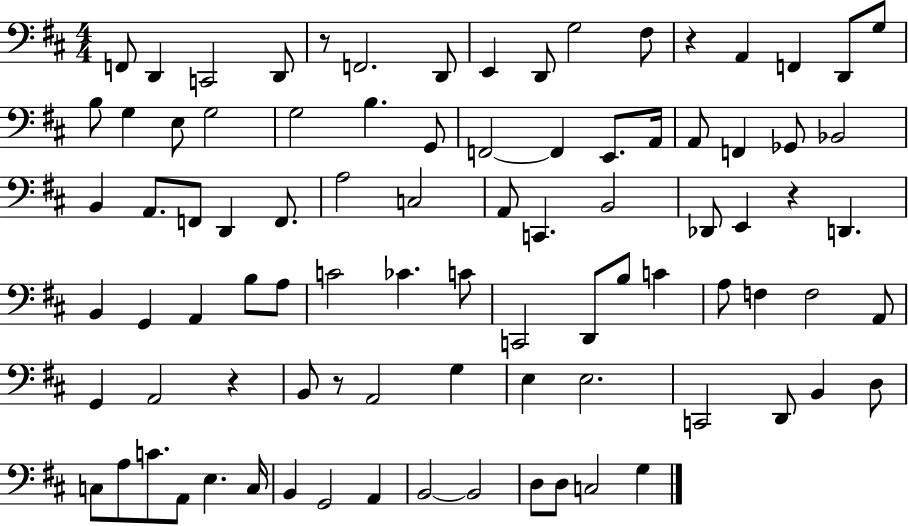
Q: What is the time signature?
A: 4/4